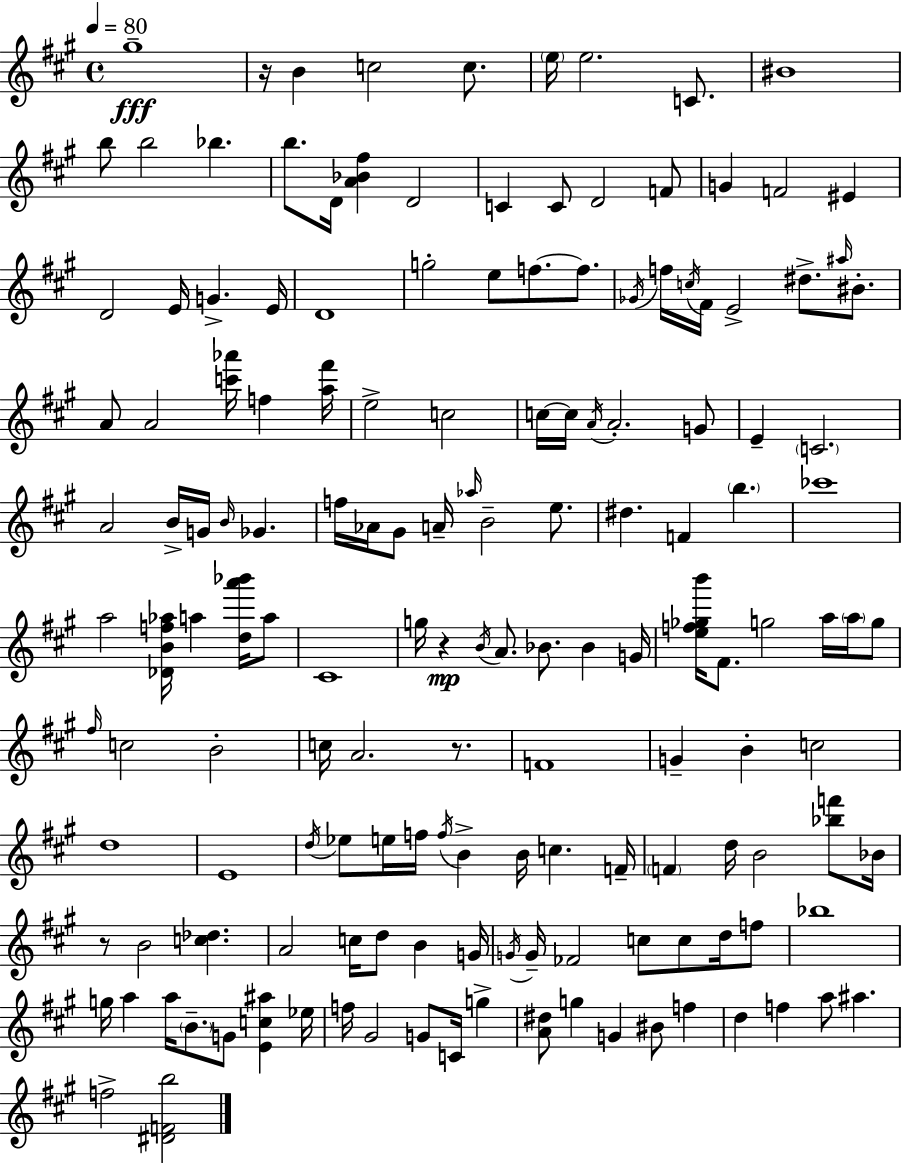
{
  \clef treble
  \time 4/4
  \defaultTimeSignature
  \key a \major
  \tempo 4 = 80
  gis''1--\fff | r16 b'4 c''2 c''8. | \parenthesize e''16 e''2. c'8. | bis'1 | \break b''8 b''2 bes''4. | b''8. d'16 <a' bes' fis''>4 d'2 | c'4 c'8 d'2 f'8 | g'4 f'2 eis'4 | \break d'2 e'16 g'4.-> e'16 | d'1 | g''2-. e''8 f''8.~ f''8. | \acciaccatura { ges'16 } f''16 \acciaccatura { c''16 } fis'16 e'2-> dis''8.-> \grace { ais''16 } bis'8.-. | \break a'8 a'2 <c''' aes'''>16 f''4 <a'' fis'''>16 | e''2-> c''2 | c''16~ c''16 \acciaccatura { a'16 } a'2.-. g'8 | e'4-- \parenthesize c'2. | \break a'2 b'16-> g'16 \grace { b'16 } ges'4. | f''16 aes'16 gis'8 a'16-- \grace { aes''16 } b'2-- e''8. | dis''4. f'4 \parenthesize b''4. | ces'''1 | \break a''2 <des' b' f'' aes''>16 a''4 <d'' a''' bes'''>16 a''8 | cis'1 | g''16 r4\mp \acciaccatura { b'16 } a'8. bes'8. bes'4 g'16 | <e'' f'' ges'' b'''>16 fis'8. g''2 a''16 \parenthesize a''16 g''8 | \break \grace { fis''16 } c''2 b'2-. | c''16 a'2. r8. | f'1 | g'4-- b'4-. c''2 | \break d''1 | e'1 | \acciaccatura { d''16 } ees''8 e''16 f''16 \acciaccatura { f''16 } b'4-> b'16 c''4. f'16-- | \parenthesize f'4 d''16 b'2 <bes'' f'''>8 bes'16 | \break r8 b'2 <c'' des''>4. | a'2 c''16 d''8 b'4 g'16 | \acciaccatura { g'16 } g'16-- fes'2 c''8 c''8 d''16 f''8 | bes''1 | \break g''16 a''4 a''16 \parenthesize b'8.-- g'8 <e' c'' ais''>4 ees''16 | f''16 gis'2 g'8 c'16 g''4-> | <a' dis''>8 g''4 g'4 bis'8 f''4 | d''4 f''4 a''8 ais''4. | \break f''2-> <dis' f' b''>2 | \bar "|."
}